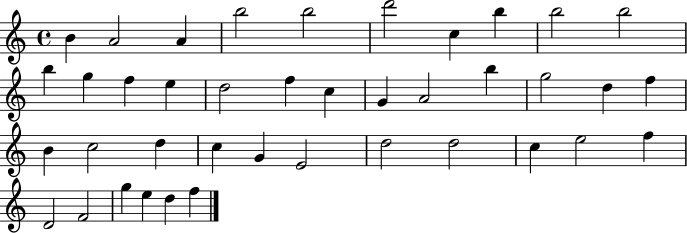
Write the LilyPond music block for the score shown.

{
  \clef treble
  \time 4/4
  \defaultTimeSignature
  \key c \major
  b'4 a'2 a'4 | b''2 b''2 | d'''2 c''4 b''4 | b''2 b''2 | \break b''4 g''4 f''4 e''4 | d''2 f''4 c''4 | g'4 a'2 b''4 | g''2 d''4 f''4 | \break b'4 c''2 d''4 | c''4 g'4 e'2 | d''2 d''2 | c''4 e''2 f''4 | \break d'2 f'2 | g''4 e''4 d''4 f''4 | \bar "|."
}